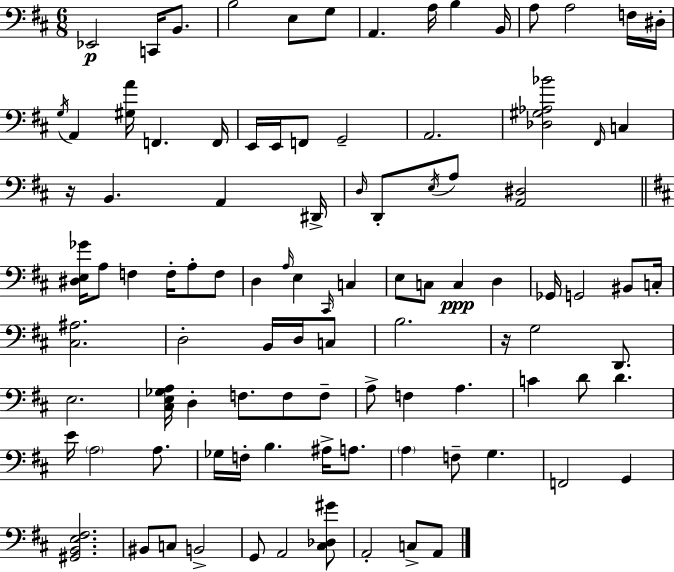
Eb2/h C2/s B2/e. B3/h E3/e G3/e A2/q. A3/s B3/q B2/s A3/e A3/h F3/s D#3/s {G3/s} A2/q [G#3,A4]/s F2/q. F2/s E2/s E2/s F2/e G2/h A2/h. [Db3,G#3,Ab3,Bb4]/h {F#2/s} C3/q R/s B2/q. A2/q D#2/s {D3/s} D2/e {E3/s} A3/e [A2,D#3]/h [D#3,E3,Gb4]/s A3/e F3/q F3/s A3/e F3/e D3/q {A3/s} E3/q {C#2/s} C3/q E3/e C3/e C3/q D3/q Gb2/s G2/h B#2/e C3/s [C#3,A#3]/h. D3/h B2/s D3/s C3/e B3/h. R/s G3/h D2/e. E3/h. [C#3,E3,Gb3,A3]/s D3/q F3/e. F3/e F3/e A3/e F3/q A3/q. C4/q D4/e D4/q. E4/s A3/h A3/e. Gb3/s F3/s B3/q. A#3/s A3/e. A3/q F3/e G3/q. F2/h G2/q [G#2,B2,E3,F#3]/h. B#2/e C3/e B2/h G2/e A2/h [C#3,Db3,G#4]/e A2/h C3/e A2/e